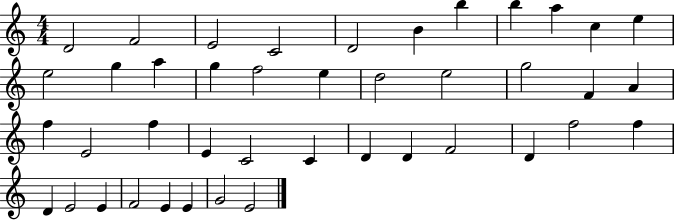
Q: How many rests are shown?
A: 0